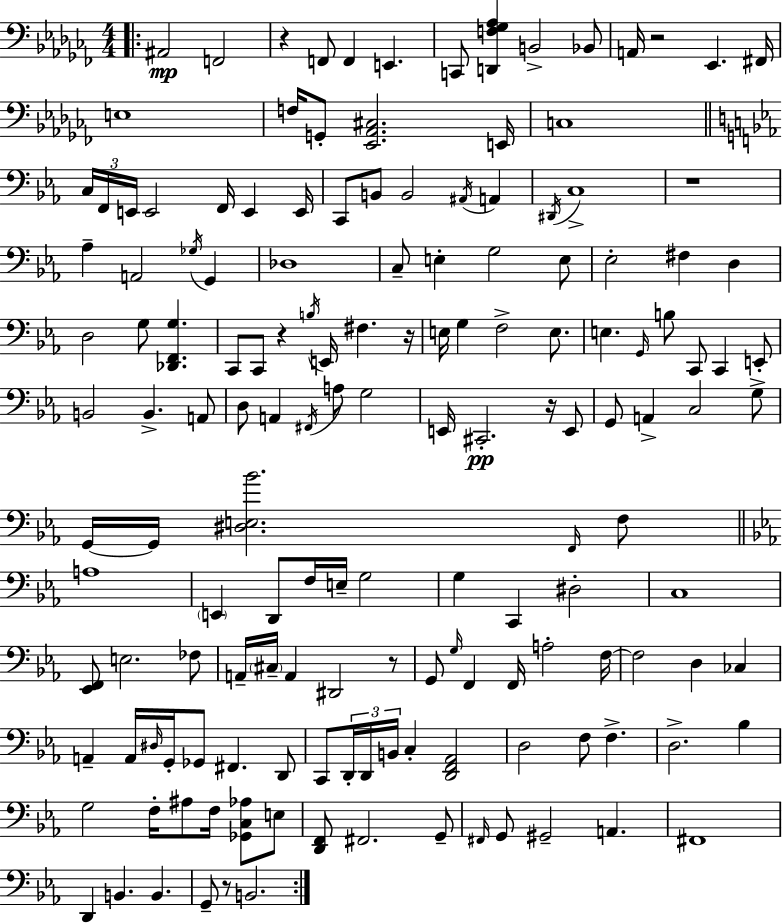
X:1
T:
M:4/4
L:1/8
K:Abm clef=bass
|: !mp!^A,,4 =F,,4 | z2 =F,, =F,,2 =E,,3 | =C,, [=D,,=F,G,A,]2 !accent!=B,,4 _B,, | =A,,/2 z4 E,,3 ^F,,/2 |
=E,8 | =F,/2 .=G,, [E,,A,,^C,]6 =E,,/2 | =C,8 ||
K:Eb clef=bass
(3C,/2 F,,/2 =E,,/2 =E,,4 F,,/2 =E,,2 =E,,/2 | C,, =B,, =B,,4 {/^A,,/2} =A,,2 | {/^D,,/2} !accent!C,8 | z8 |
!tenuto!A,2 =A,,4 {/_G,/2} =G,,2 | _D,8 | !tenuto!C, .=E,2 G,4 =E, | .E,4 ^F,2 D,2 |
D,4 G, [_D,,F,,G,]3 | C,, C,, z2 {/=B,/2} =E,,/2 ^F,3 z/2 | =E,/2 G,2 !accent!F,4 =E,3/2 | =E,3 {G,,/2} =B, C,, C,,2 .=E,, |
=B,,4 !accent!=B,,3 =A,, | D, =A,,2 {/^F,,/2} =A, G,4 | =E,,/2 !pp!.^C,,6 z/2 =E,, | G,, !accent!=A,,2 C,4 !accent!G, |
G,,/2- G,,/2 [^D,=E,B]6 {F,,/2} F, ||
K:Eb clef=bass
=A,8 | =E,,2 D,, F,/2 !tenuto!=E,/2 G,4 | G,2 C,,2 .^D,4 | C,8 |
[E,,F,,] =E,6 _F, | !tenuto!=A,,/2 !tenuto!^C,/2 =A,,2 ^D,,4 z | G,, {G,/2} F,,2 F,,/2 .=A,4 F,/2- | F,4 D,2 _C,2 |
!tenuto!=A,,2 =A,,/2 {^D,/2} .G,,/2 _G,, ^F,,3 =D,, | C,, (3.D,,/2 D,,/2 =B,,/2 .C,2 [D,,F,,A,,]4 | D,4 F, !accent!F,3 | !accent!D,6 B,2 |
G,4 .F,/2 ^A, F,/2 [_G,,C,_A,] =E, | [D,,F,,] ^F,,6 !tenuto!G,, | {^F,,/2} G,, !tenuto!^G,,4 =A,,3 | ^F,,8 |
D,,2 =B,,3 =B,,3 | !tenuto!G,, z =B,,6 :|